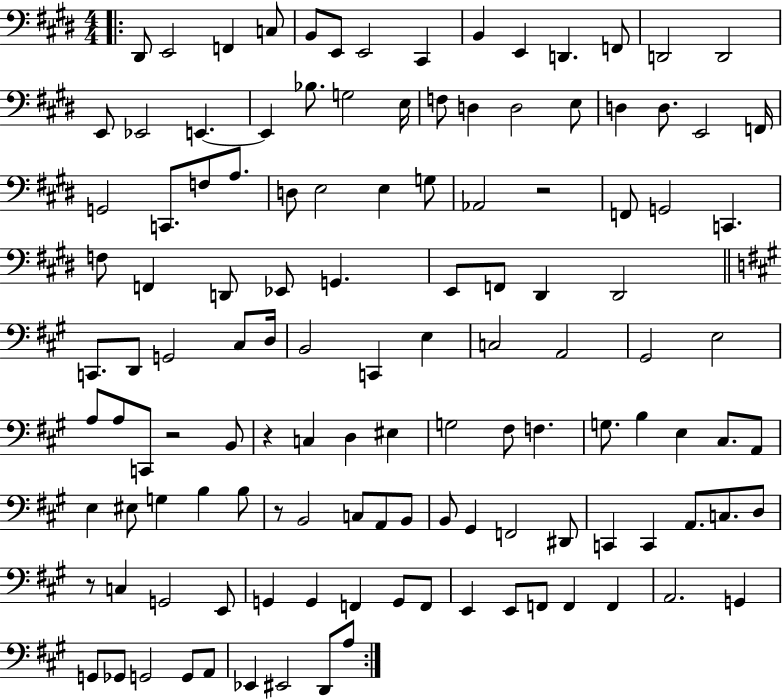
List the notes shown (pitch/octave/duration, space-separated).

D#2/e E2/h F2/q C3/e B2/e E2/e E2/h C#2/q B2/q E2/q D2/q. F2/e D2/h D2/h E2/e Eb2/h E2/q. E2/q Bb3/e. G3/h E3/s F3/e D3/q D3/h E3/e D3/q D3/e. E2/h F2/s G2/h C2/e. F3/e A3/e. D3/e E3/h E3/q G3/e Ab2/h R/h F2/e G2/h C2/q. F3/e F2/q D2/e Eb2/e G2/q. E2/e F2/e D#2/q D#2/h C2/e. D2/e G2/h C#3/e D3/s B2/h C2/q E3/q C3/h A2/h G#2/h E3/h A3/e A3/e C2/e R/h B2/e R/q C3/q D3/q E#3/q G3/h F#3/e F3/q. G3/e. B3/q E3/q C#3/e. A2/e E3/q E#3/e G3/q B3/q B3/e R/e B2/h C3/e A2/e B2/e B2/e G#2/q F2/h D#2/e C2/q C2/q A2/e. C3/e. D3/e R/e C3/q G2/h E2/e G2/q G2/q F2/q G2/e F2/e E2/q E2/e F2/e F2/q F2/q A2/h. G2/q G2/e Gb2/e G2/h G2/e A2/e Eb2/q E#2/h D2/e A3/e